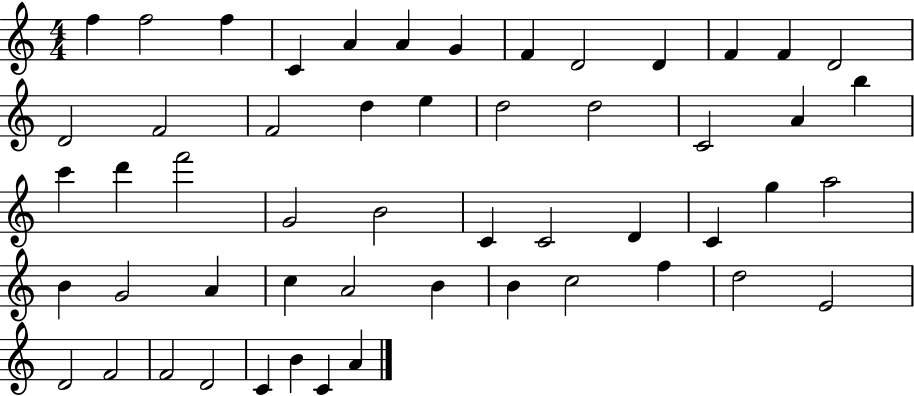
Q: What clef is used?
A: treble